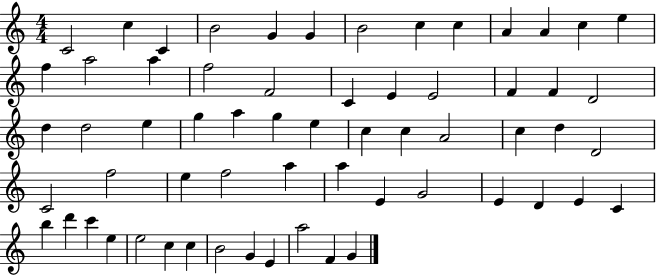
{
  \clef treble
  \numericTimeSignature
  \time 4/4
  \key c \major
  c'2 c''4 c'4 | b'2 g'4 g'4 | b'2 c''4 c''4 | a'4 a'4 c''4 e''4 | \break f''4 a''2 a''4 | f''2 f'2 | c'4 e'4 e'2 | f'4 f'4 d'2 | \break d''4 d''2 e''4 | g''4 a''4 g''4 e''4 | c''4 c''4 a'2 | c''4 d''4 d'2 | \break c'2 f''2 | e''4 f''2 a''4 | a''4 e'4 g'2 | e'4 d'4 e'4 c'4 | \break b''4 d'''4 c'''4 e''4 | e''2 c''4 c''4 | b'2 g'4 e'4 | a''2 f'4 g'4 | \break \bar "|."
}